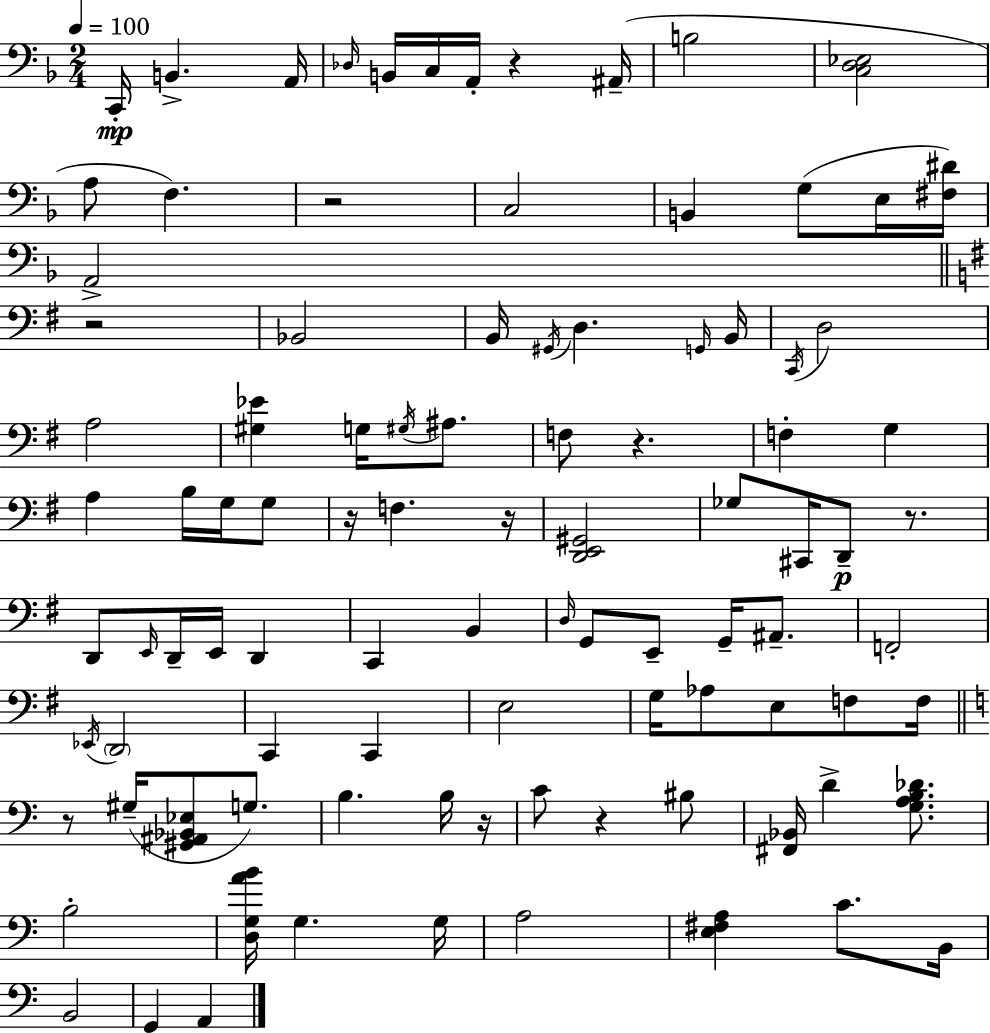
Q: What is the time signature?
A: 2/4